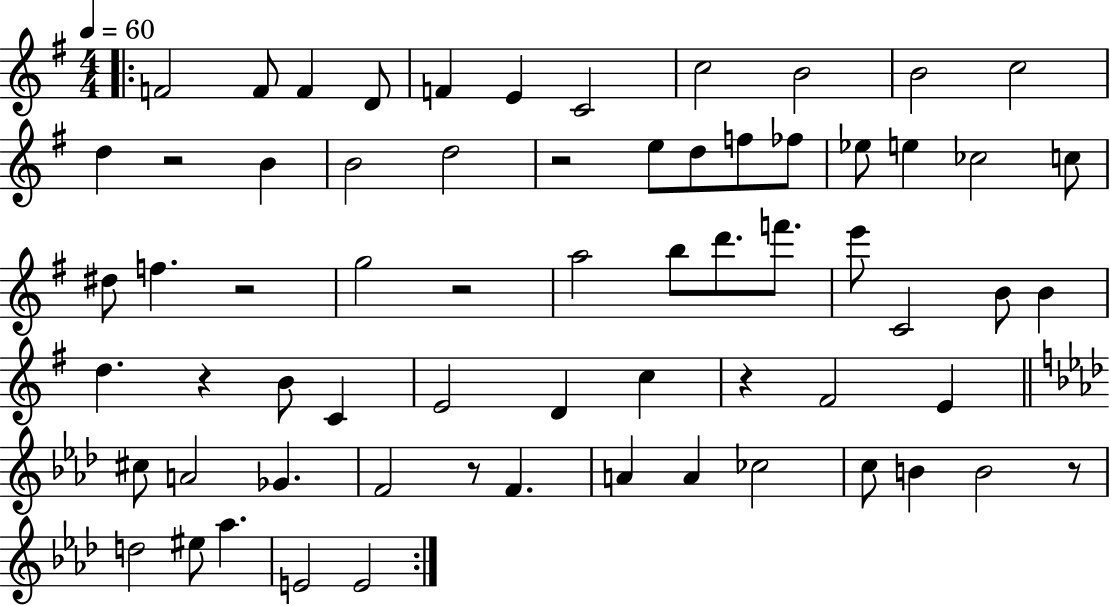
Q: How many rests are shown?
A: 8